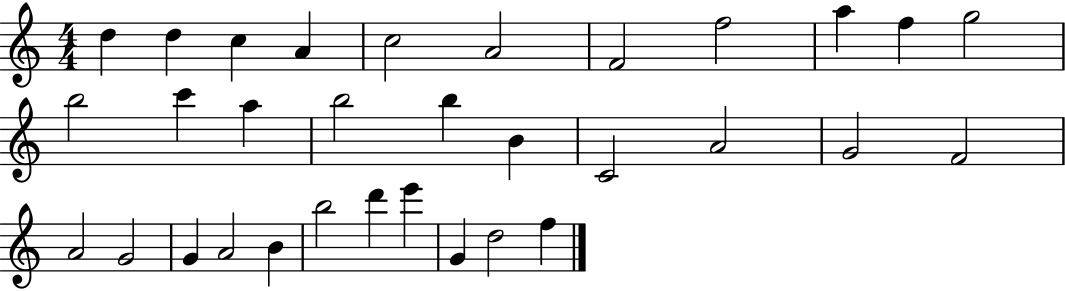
{
  \clef treble
  \numericTimeSignature
  \time 4/4
  \key c \major
  d''4 d''4 c''4 a'4 | c''2 a'2 | f'2 f''2 | a''4 f''4 g''2 | \break b''2 c'''4 a''4 | b''2 b''4 b'4 | c'2 a'2 | g'2 f'2 | \break a'2 g'2 | g'4 a'2 b'4 | b''2 d'''4 e'''4 | g'4 d''2 f''4 | \break \bar "|."
}